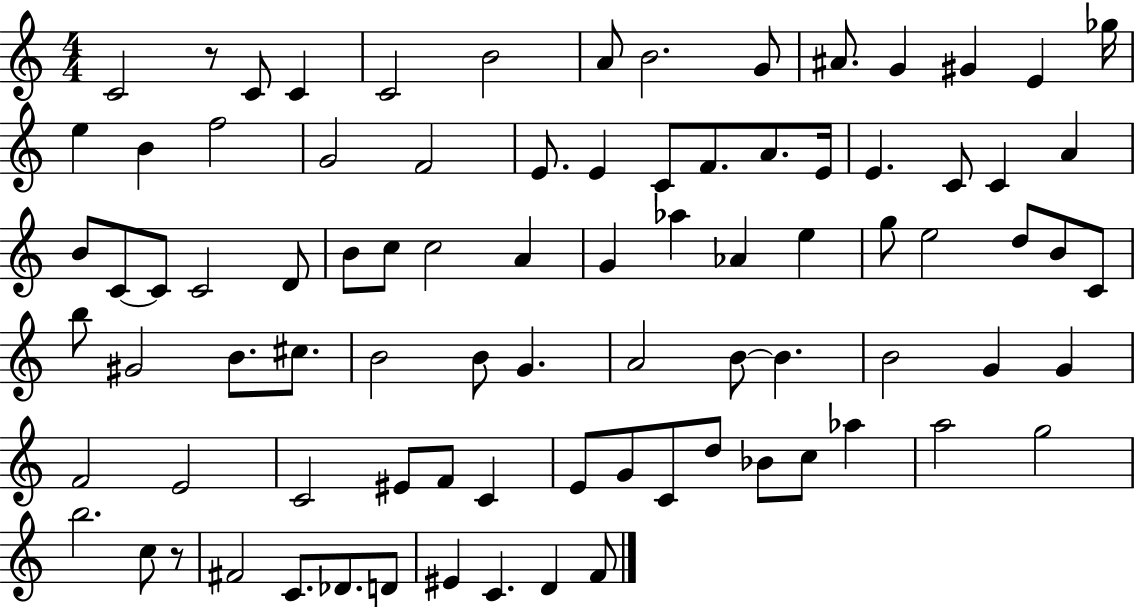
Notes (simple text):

C4/h R/e C4/e C4/q C4/h B4/h A4/e B4/h. G4/e A#4/e. G4/q G#4/q E4/q Gb5/s E5/q B4/q F5/h G4/h F4/h E4/e. E4/q C4/e F4/e. A4/e. E4/s E4/q. C4/e C4/q A4/q B4/e C4/e C4/e C4/h D4/e B4/e C5/e C5/h A4/q G4/q Ab5/q Ab4/q E5/q G5/e E5/h D5/e B4/e C4/e B5/e G#4/h B4/e. C#5/e. B4/h B4/e G4/q. A4/h B4/e B4/q. B4/h G4/q G4/q F4/h E4/h C4/h E#4/e F4/e C4/q E4/e G4/e C4/e D5/e Bb4/e C5/e Ab5/q A5/h G5/h B5/h. C5/e R/e F#4/h C4/e. Db4/e. D4/e E#4/q C4/q. D4/q F4/e